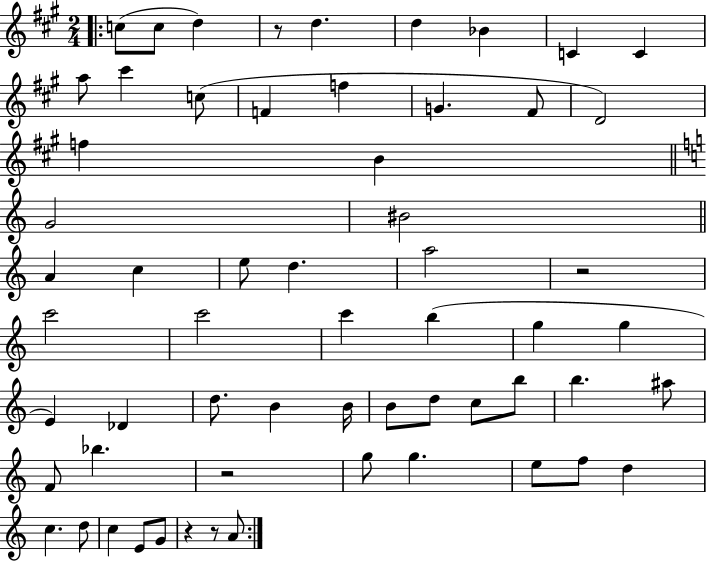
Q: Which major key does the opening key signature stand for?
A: A major